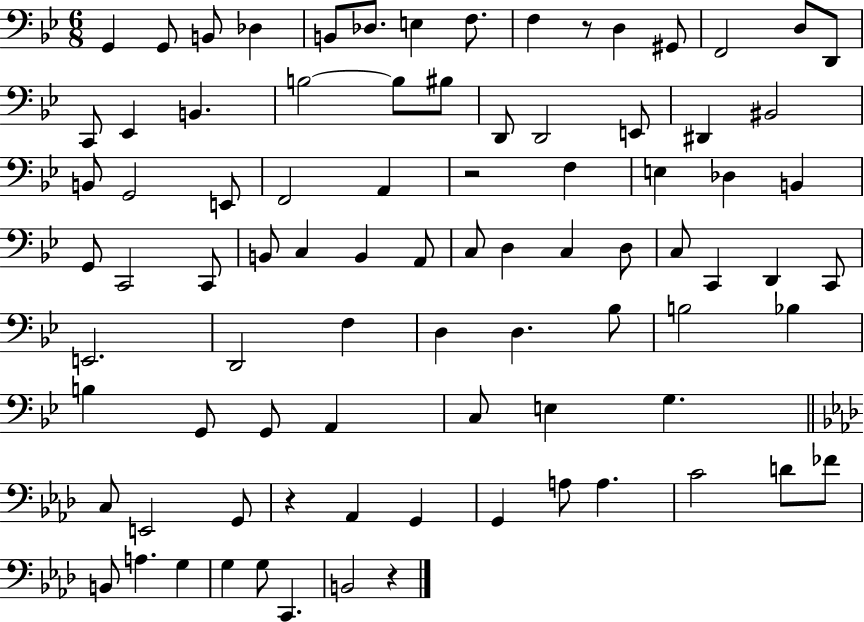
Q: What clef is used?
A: bass